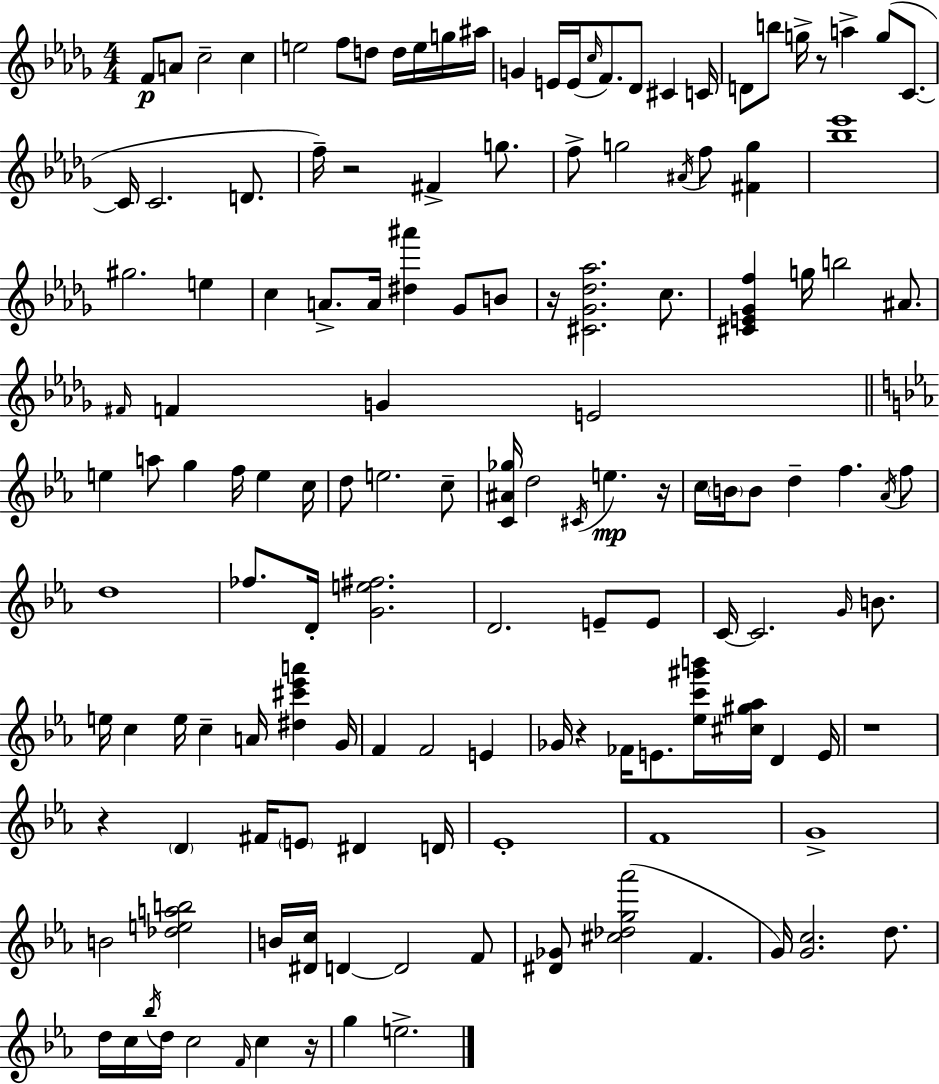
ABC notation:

X:1
T:
M:4/4
L:1/8
K:Bbm
!p!F =A !tenuto!c4 c2 | =e4 f =d =d/2 =e/2 =g/2 ^a/2 | =G2 =E/2 (=E/2 {c/2} F3/2) D ^C2 =C/2 | =D =b !accent!=g/2 z !accent!=a2 (=g C3/2- |
C/2 C6 =D3/2 | !tenuto!f/2) z4 !accent!^F2 =g3/2 | !accent!f =g4 {/^A/2} f [^F=g]2 | [be']8 |
^g6 =e2 | c2 !accent!=A3/2 =A/2 [^d^a']2 G =B | z/2 [^CGda]6 =c3/2 | [^C=EGf]2 =g/2 =b4 ^A3/2 |
{^F/2} =F2 =G2 =E4 ||
K:Eb
=e2 =a g2 f/2 =e2 c/2 | d =e6 !tenuto!c | [C^A_g]/2 d4 {/^C/2} !mp!=e3 z/2 | c/2 =B/2 =B !tenuto!d2 f3 {/A/2} f |
d8 | _f3/2 .D/2 [G=e^f]6 | D6 !tenuto!=E =E | C/2- C6 {G/2} =B3/2 |
=e/2 c2 =e/2 !tenuto!c2 =A/2 [^d^c'_e'=a']2 G/2 | F2 F4 =E2 | _G/2 z2 _F/2 =E3/2 [_ec'^g'=b']/2 [^c^ga]/2 D2 =E/2 | z8 |
z2 D2 ^F/2 =E ^D2 =D/2 | .E8 | F8 | !accent!G8 |
=B4 [_d=e=a=b]4 | =B/2 [^Dc]/2 =D2- =D4 F | [^D_G] ([^c_d=ga']4 F3 | G/2) [Gc]6 d3/2 |
d/2 c/2 {/b/2} d/2 c4 {F/2} c2 z/2 | g2 !accent!=e6 |]